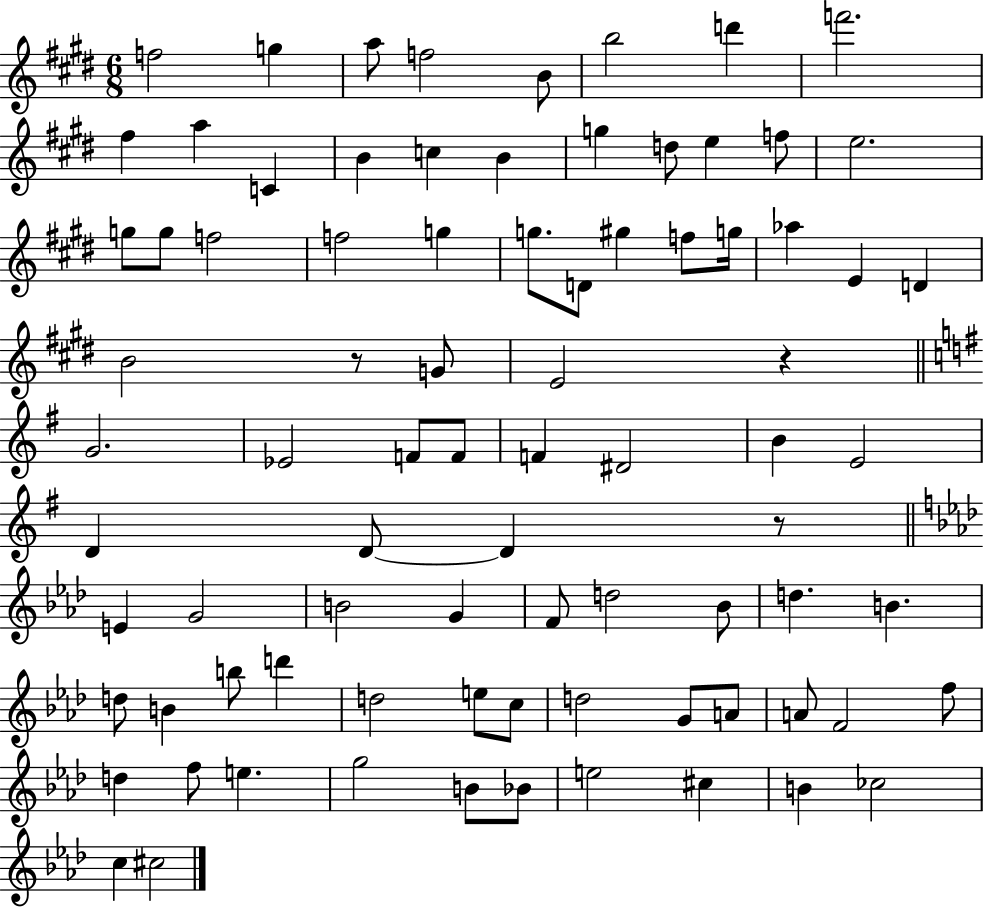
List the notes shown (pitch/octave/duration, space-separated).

F5/h G5/q A5/e F5/h B4/e B5/h D6/q F6/h. F#5/q A5/q C4/q B4/q C5/q B4/q G5/q D5/e E5/q F5/e E5/h. G5/e G5/e F5/h F5/h G5/q G5/e. D4/e G#5/q F5/e G5/s Ab5/q E4/q D4/q B4/h R/e G4/e E4/h R/q G4/h. Eb4/h F4/e F4/e F4/q D#4/h B4/q E4/h D4/q D4/e D4/q R/e E4/q G4/h B4/h G4/q F4/e D5/h Bb4/e D5/q. B4/q. D5/e B4/q B5/e D6/q D5/h E5/e C5/e D5/h G4/e A4/e A4/e F4/h F5/e D5/q F5/e E5/q. G5/h B4/e Bb4/e E5/h C#5/q B4/q Cb5/h C5/q C#5/h